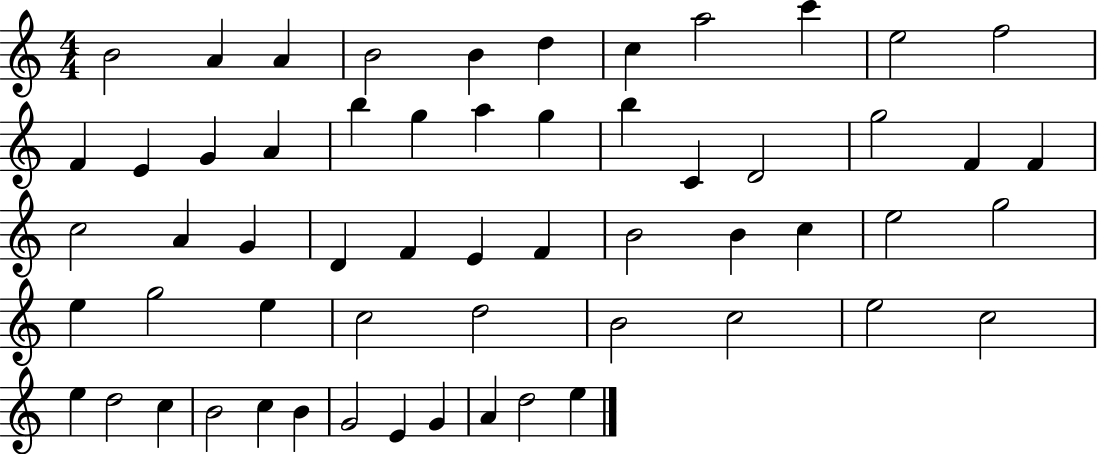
{
  \clef treble
  \numericTimeSignature
  \time 4/4
  \key c \major
  b'2 a'4 a'4 | b'2 b'4 d''4 | c''4 a''2 c'''4 | e''2 f''2 | \break f'4 e'4 g'4 a'4 | b''4 g''4 a''4 g''4 | b''4 c'4 d'2 | g''2 f'4 f'4 | \break c''2 a'4 g'4 | d'4 f'4 e'4 f'4 | b'2 b'4 c''4 | e''2 g''2 | \break e''4 g''2 e''4 | c''2 d''2 | b'2 c''2 | e''2 c''2 | \break e''4 d''2 c''4 | b'2 c''4 b'4 | g'2 e'4 g'4 | a'4 d''2 e''4 | \break \bar "|."
}